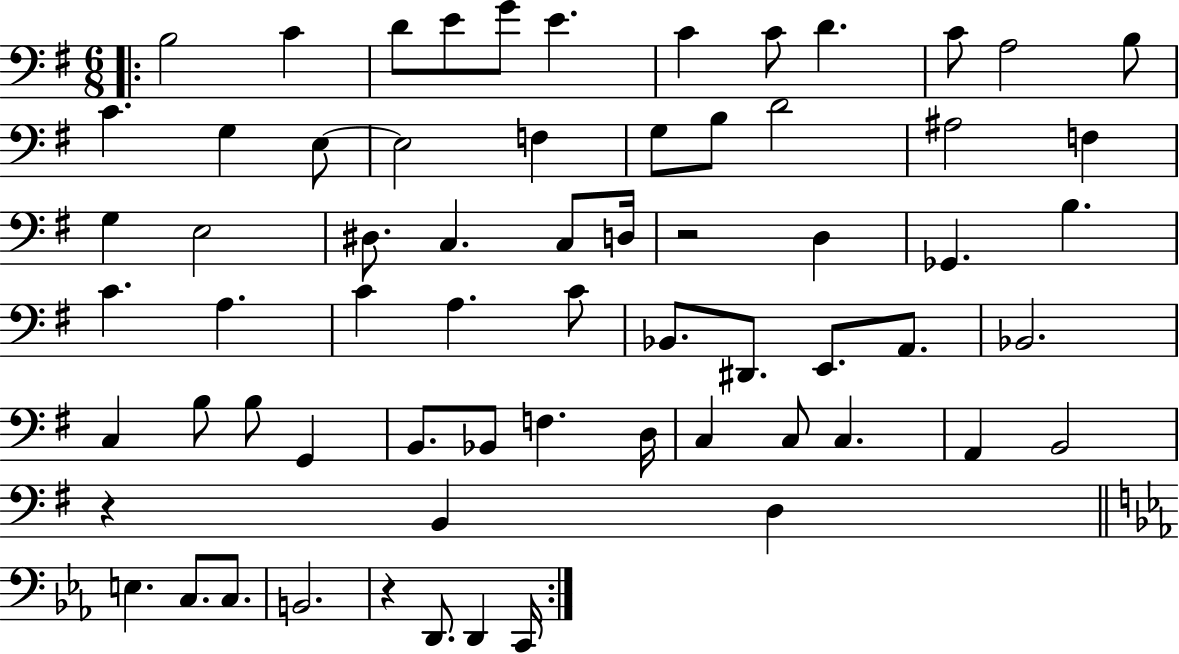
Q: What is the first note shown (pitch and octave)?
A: B3